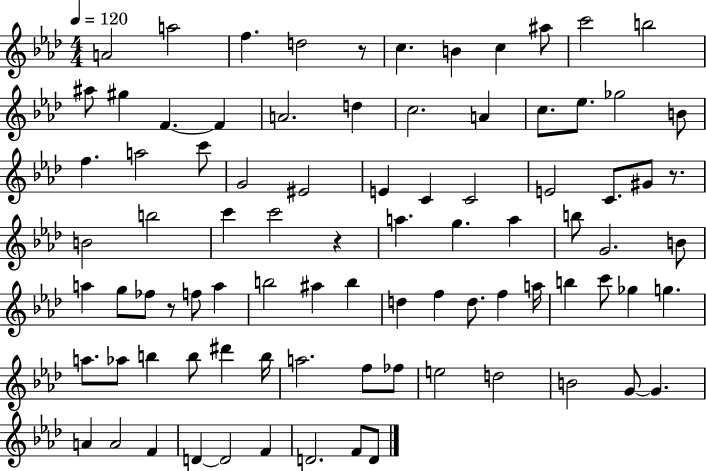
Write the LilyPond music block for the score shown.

{
  \clef treble
  \numericTimeSignature
  \time 4/4
  \key aes \major
  \tempo 4 = 120
  a'2 a''2 | f''4. d''2 r8 | c''4. b'4 c''4 ais''8 | c'''2 b''2 | \break ais''8 gis''4 f'4.~ f'4 | a'2. d''4 | c''2. a'4 | c''8. ees''8. ges''2 b'8 | \break f''4. a''2 c'''8 | g'2 eis'2 | e'4 c'4 c'2 | e'2 c'8. gis'8 r8. | \break b'2 b''2 | c'''4 c'''2 r4 | a''4. g''4. a''4 | b''8 g'2. b'8 | \break a''4 g''8 fes''8 r8 f''8 a''4 | b''2 ais''4 b''4 | d''4 f''4 d''8. f''4 a''16 | b''4 c'''8 ges''4 g''4. | \break a''8. aes''8 b''4 b''8 dis'''4 b''16 | a''2. f''8 fes''8 | e''2 d''2 | b'2 g'8~ g'4. | \break a'4 a'2 f'4 | d'4~ d'2 f'4 | d'2. f'8 d'8 | \bar "|."
}